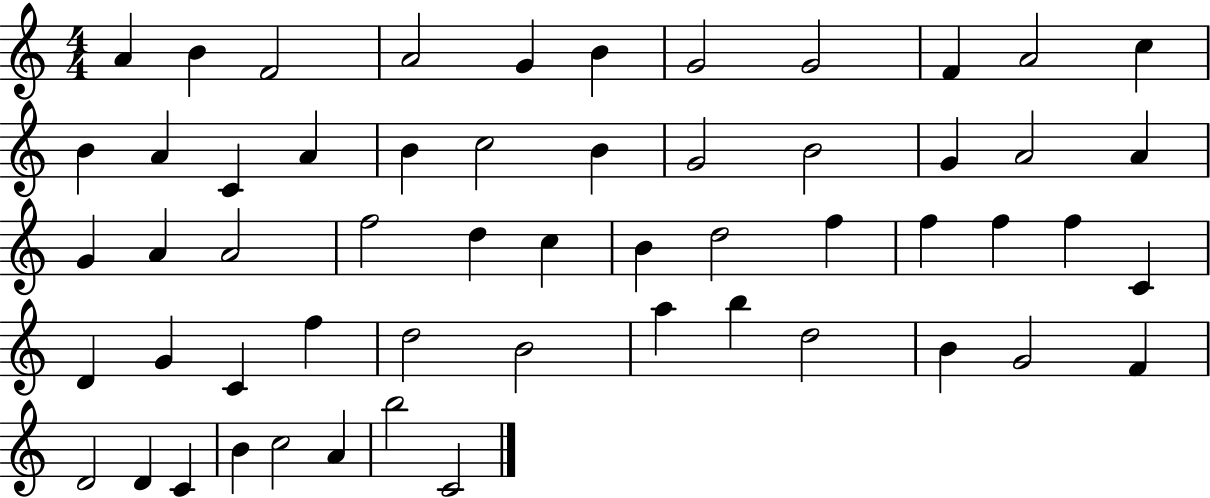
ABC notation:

X:1
T:
M:4/4
L:1/8
K:C
A2 B2 F4 | A4 G2 B2 | G4 G4 | F2 A4 c2 |
B2 A2 C2 A2 | B2 c4 B2 | G4 B4 | G2 A4 A2 |
G2 A2 A4 | f4 d2 c2 | B2 d4 f2 | f2 f2 f2 C2 |
D2 G2 C2 f2 | d4 B4 | a2 b2 d4 | B2 G4 F2 |
D4 D2 C2 | B2 c4 A2 | b4 C4 |]